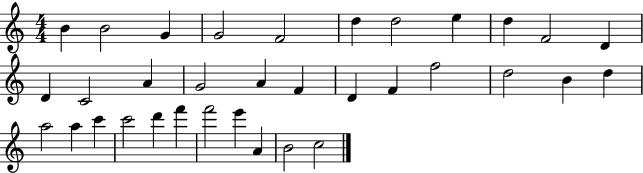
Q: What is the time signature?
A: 4/4